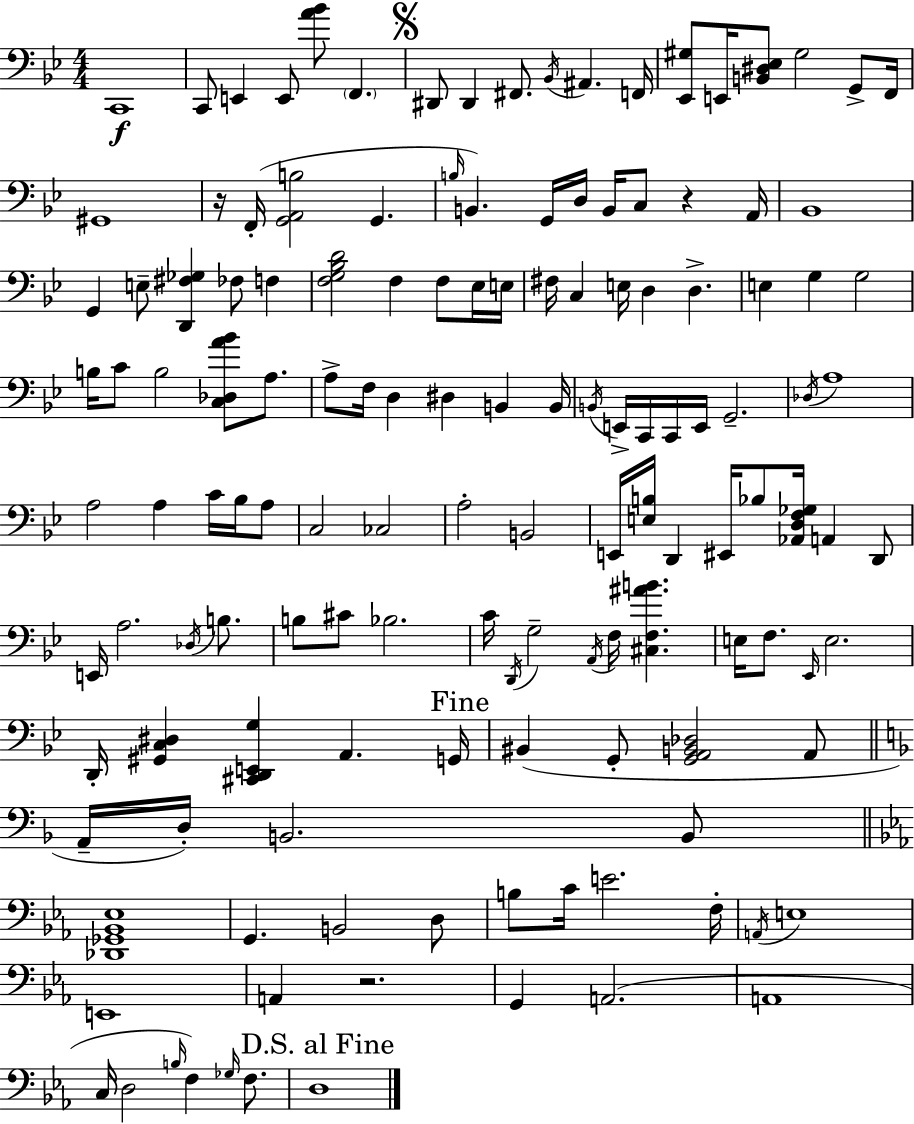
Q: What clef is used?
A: bass